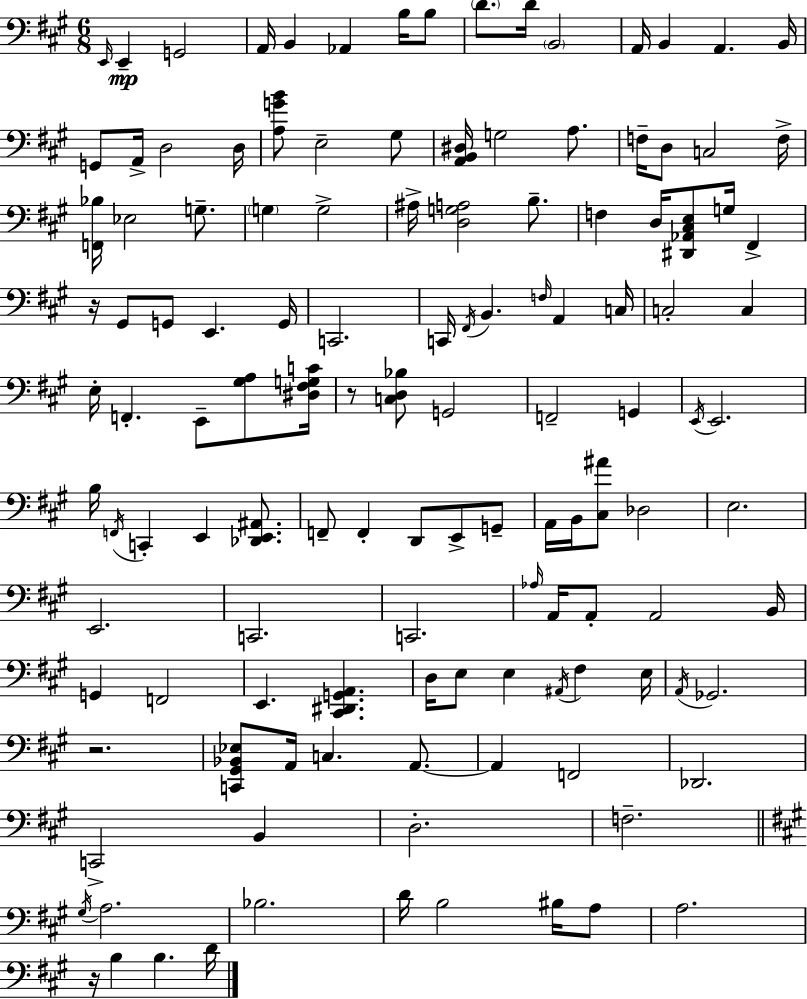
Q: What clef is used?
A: bass